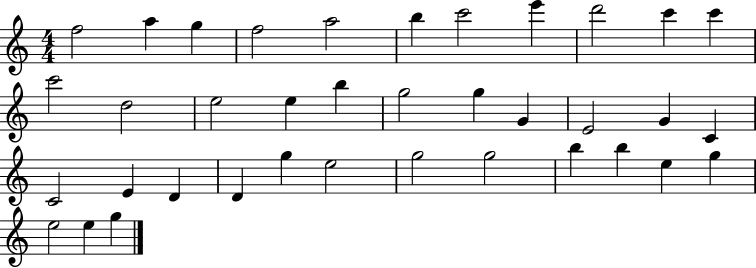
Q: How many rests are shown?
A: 0